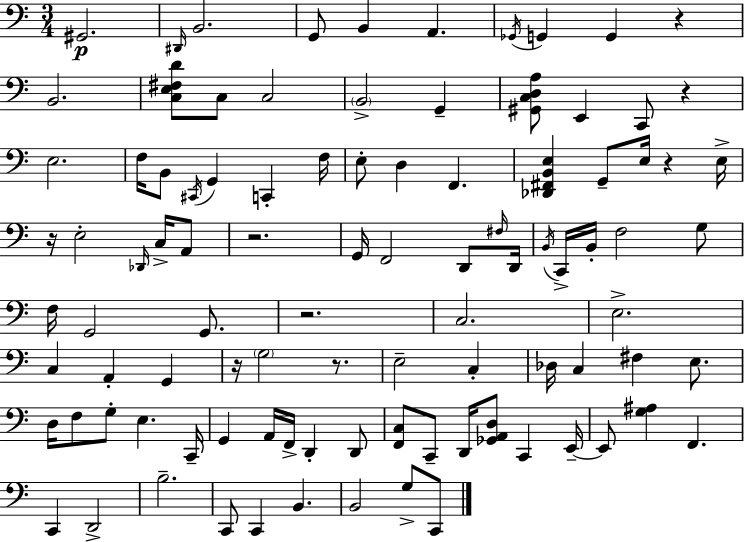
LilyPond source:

{
  \clef bass
  \numericTimeSignature
  \time 3/4
  \key c \major
  gis,2.\p | \grace { dis,16 } b,2. | g,8 b,4 a,4. | \acciaccatura { ges,16 } g,4 g,4 r4 | \break b,2. | <c e fis d'>8 c8 c2 | \parenthesize b,2-> g,4-- | <gis, c d a>8 e,4 c,8 r4 | \break e2. | f16 b,8 \acciaccatura { cis,16 } g,4 c,4-. f16 | e8-. d4 f,4. | <des, fis, b, e>4 g,8-- e16 r4 e16-> | \break r16 e2-. \grace { des,16 } c16-> a,8 | r2. | g,16 f,2 d,8 \grace { fis16 } d,16 | \acciaccatura { b,16 } c,16-> b,16-. f2 g8 | \break f16 g,2 g,8. | r2. | c2. | e2.-> | \break c4 a,4-. g,4 | r16 \parenthesize g2 r8. | e2-- c4-. | des16 c4 fis4 e8. | \break d16 f8 g8-. e4. c,16-- | g,4 a,16 f,16-> d,4-. d,8 | <f, c>8 c,8-- d,16 <ges, a, d>8 c,4 e,16--~ | e,8 <g ais>4 f,4. | \break c,4 d,2-> | b2.-- | c,8 c,4 b,4. | b,2 g8-> c,8 | \break \bar "|."
}